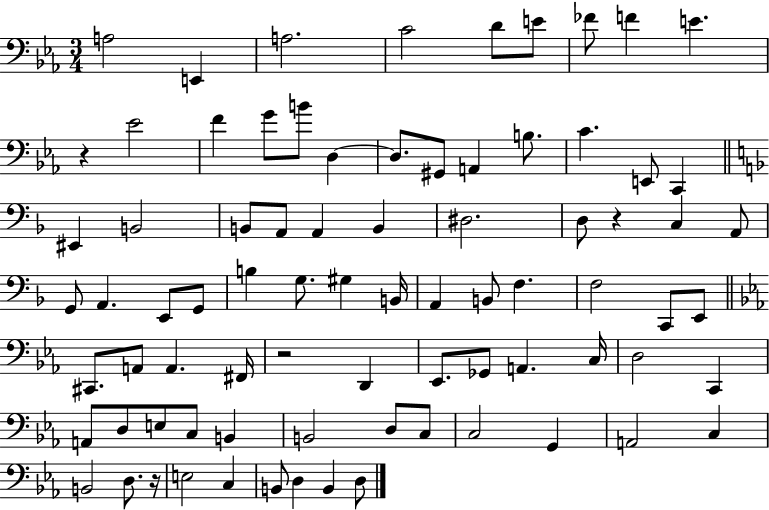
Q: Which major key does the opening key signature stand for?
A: Eb major